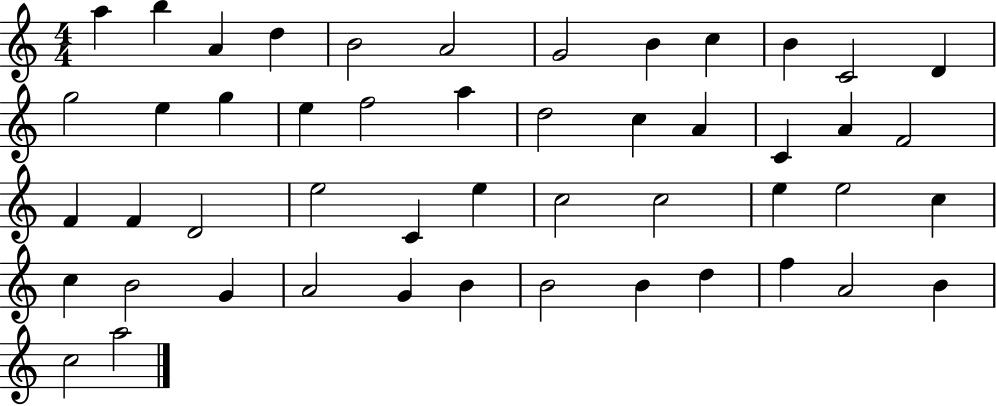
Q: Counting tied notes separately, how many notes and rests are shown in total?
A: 49